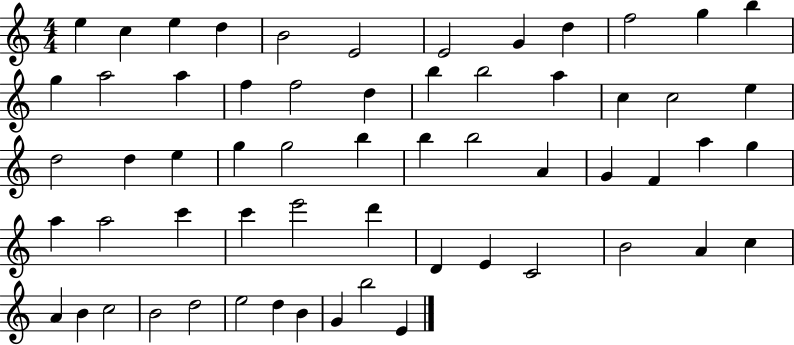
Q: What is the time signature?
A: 4/4